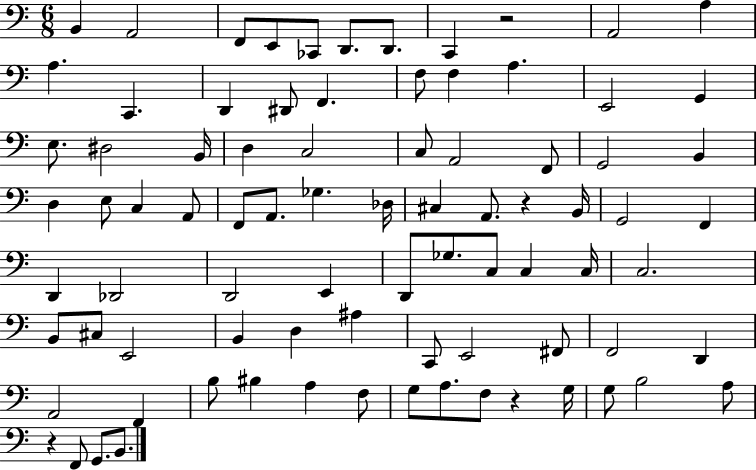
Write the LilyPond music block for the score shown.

{
  \clef bass
  \numericTimeSignature
  \time 6/8
  \key c \major
  b,4 a,2 | f,8 e,8 ces,8 d,8. d,8. | c,4 r2 | a,2 a4 | \break a4. c,4. | d,4 dis,8 f,4. | f8 f4 a4. | e,2 g,4 | \break e8. dis2 b,16 | d4 c2 | c8 a,2 f,8 | g,2 b,4 | \break d4 e8 c4 a,8 | f,8 a,8. ges4. des16 | cis4 a,8. r4 b,16 | g,2 f,4 | \break d,4 des,2 | d,2 e,4 | d,8 ges8. c8 c4 c16 | c2. | \break b,8 cis8 e,2 | b,4 d4 ais4 | c,8 e,2 fis,8 | f,2 d,4 | \break a,2 f,4 | b8 bis4 a4 f8 | g8 a8. f8 r4 g16 | g8 b2 a8 | \break r4 f,8 g,8. b,8. | \bar "|."
}